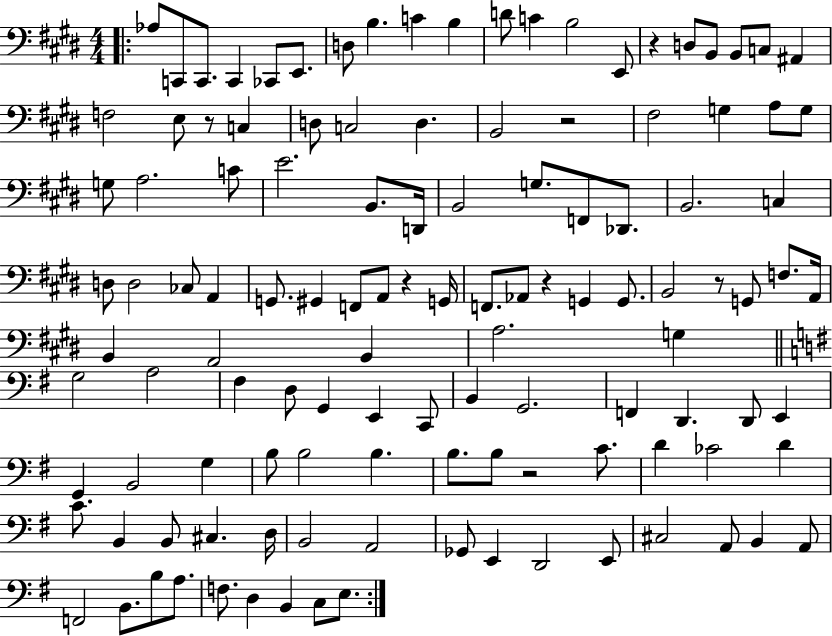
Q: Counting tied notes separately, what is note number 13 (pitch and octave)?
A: B3